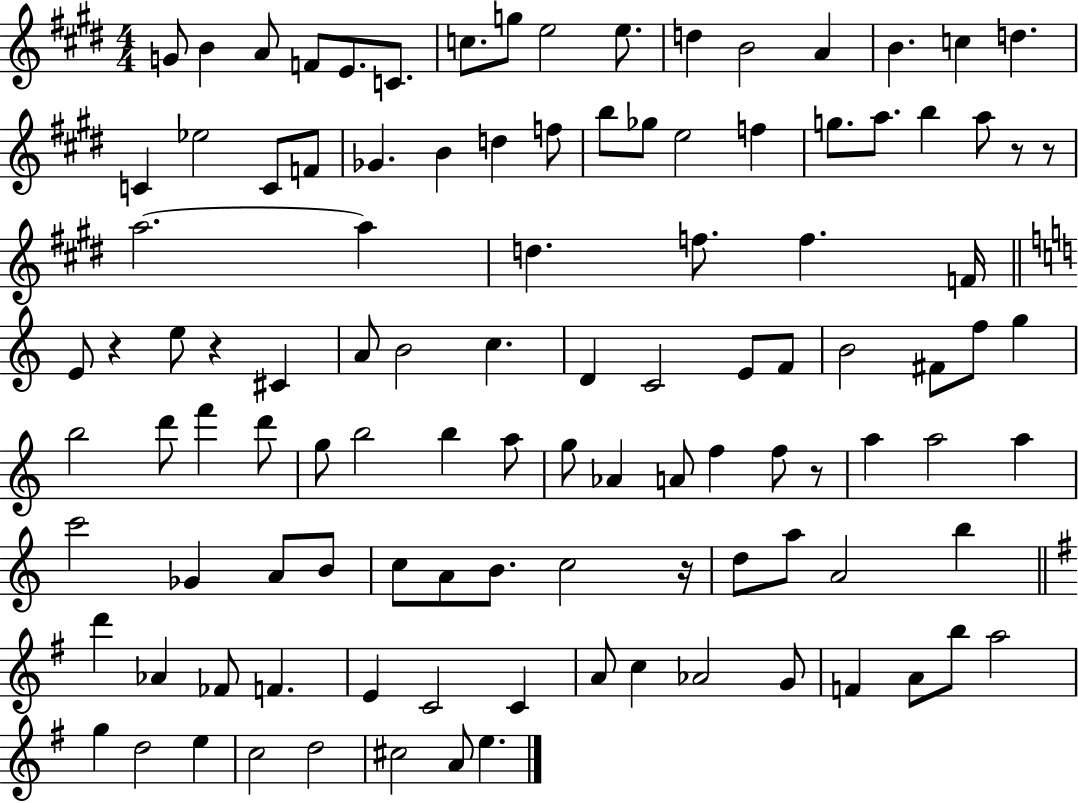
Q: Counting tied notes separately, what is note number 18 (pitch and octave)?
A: Eb5